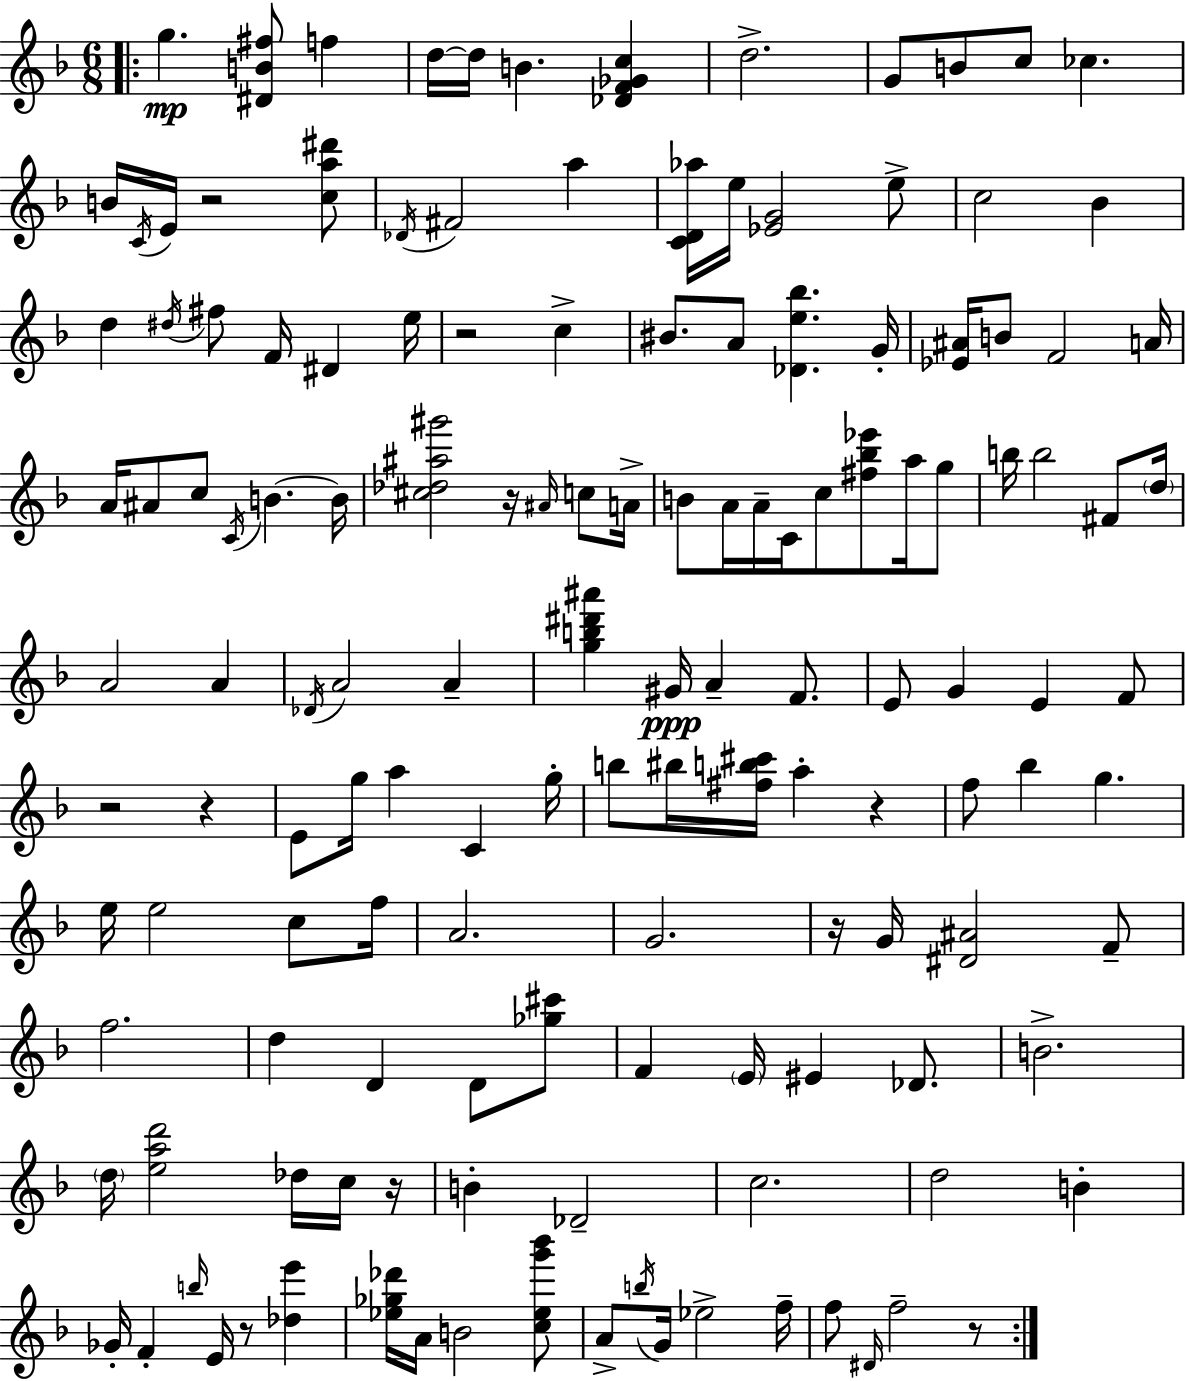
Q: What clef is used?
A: treble